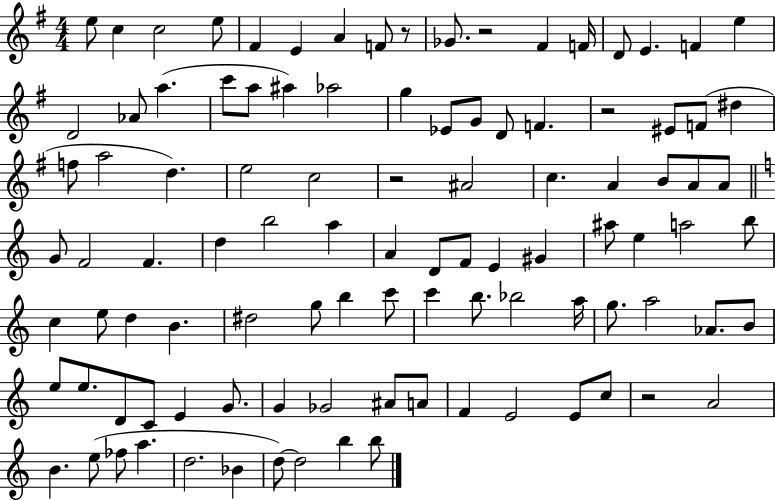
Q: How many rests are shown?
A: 5